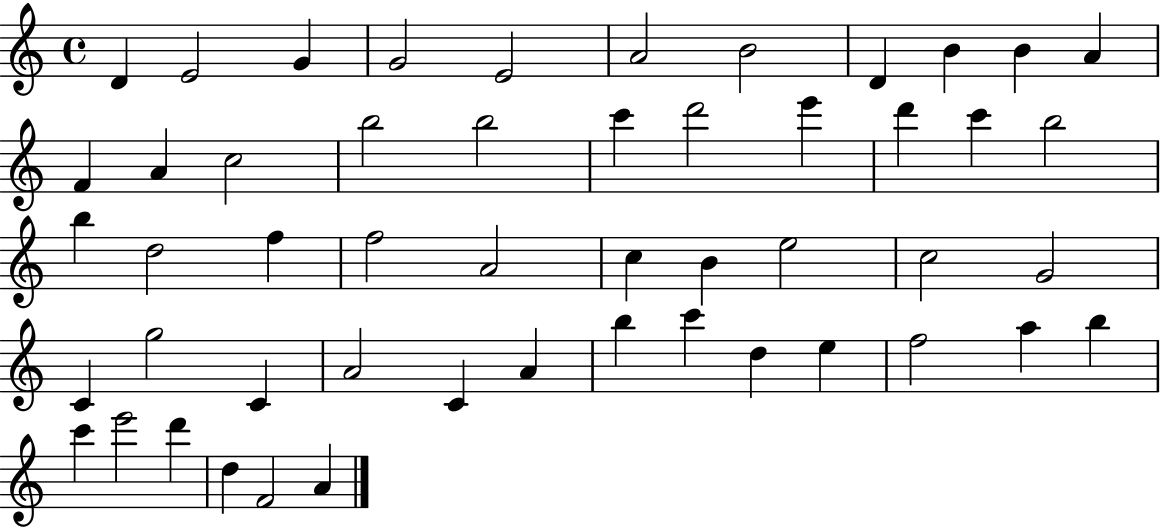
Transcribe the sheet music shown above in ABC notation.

X:1
T:
M:C
L:1/8
K:C
D2 E4 G2 | G4 E4 | A4 B4 | D2 B2 B2 A2 |
F2 A2 c4 | b4 b4 | c'2 d'4 e'2 | d'2 c'2 b4 |
b2 d4 f2 | f4 A4 | c2 B2 e4 | c4 G4 |
C2 g4 C2 | A4 C2 A2 | b2 c'2 d2 e2 | f4 a2 b2 |
c'2 e'4 d'2 | d2 F4 A2 |]